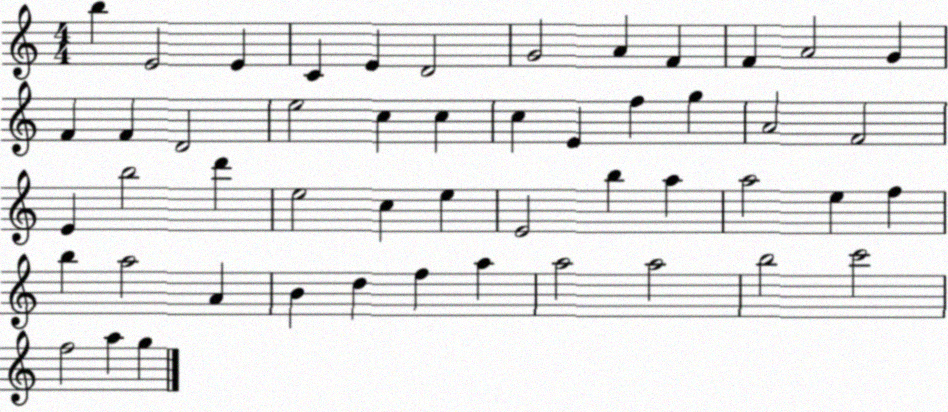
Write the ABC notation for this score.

X:1
T:
M:4/4
L:1/8
K:C
b2 E4 E2 | C2 E2 D4 | G4 A2 F2 | F2 A4 G2 |
F2 F2 D4 | e4 c2 c2 | c2 E2 f2 g2 | A4 F4 |
E2 b4 d'2 | e4 c2 e2 | E4 b2 a2 | a4 e2 f2 |
b2 a4 A2 | B2 d2 f2 a2 | a4 a4 | b4 c'4 |
f4 a2 g2 |]